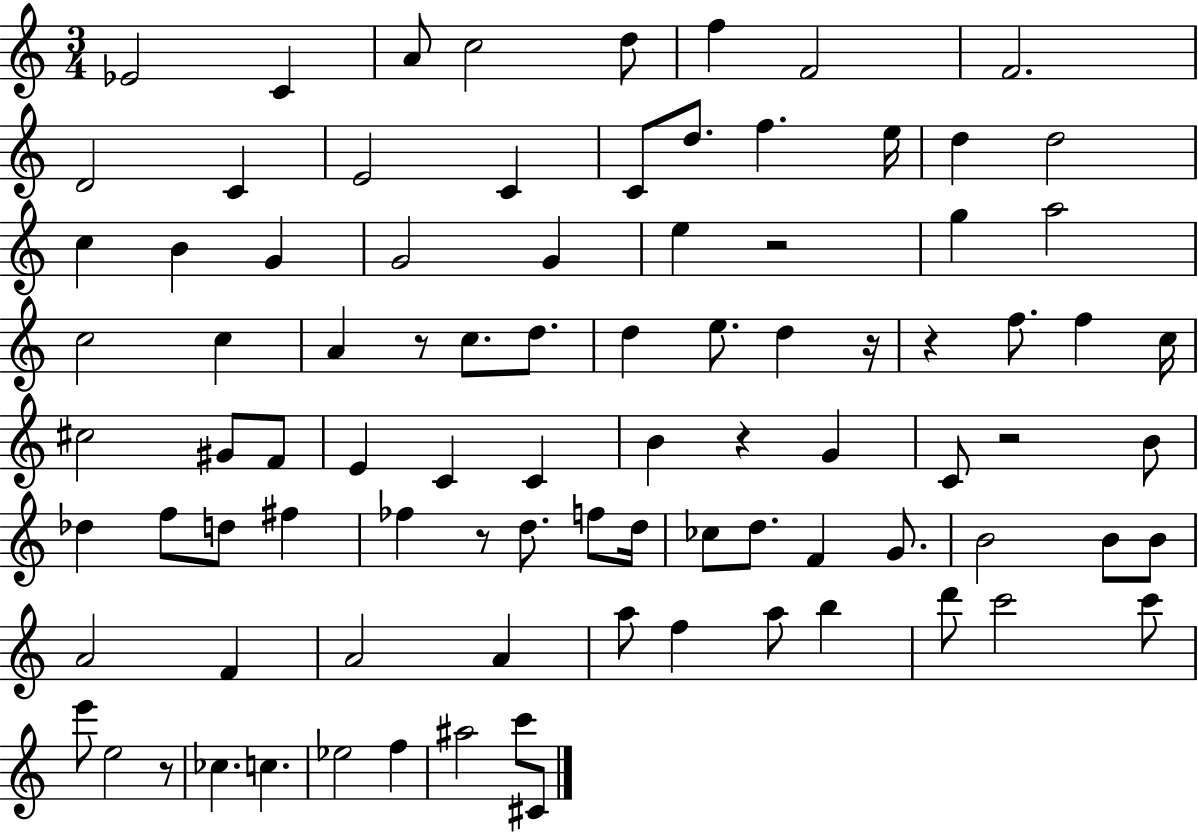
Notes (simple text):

Eb4/h C4/q A4/e C5/h D5/e F5/q F4/h F4/h. D4/h C4/q E4/h C4/q C4/e D5/e. F5/q. E5/s D5/q D5/h C5/q B4/q G4/q G4/h G4/q E5/q R/h G5/q A5/h C5/h C5/q A4/q R/e C5/e. D5/e. D5/q E5/e. D5/q R/s R/q F5/e. F5/q C5/s C#5/h G#4/e F4/e E4/q C4/q C4/q B4/q R/q G4/q C4/e R/h B4/e Db5/q F5/e D5/e F#5/q Fb5/q R/e D5/e. F5/e D5/s Cb5/e D5/e. F4/q G4/e. B4/h B4/e B4/e A4/h F4/q A4/h A4/q A5/e F5/q A5/e B5/q D6/e C6/h C6/e E6/e E5/h R/e Cb5/q. C5/q. Eb5/h F5/q A#5/h C6/e C#4/e